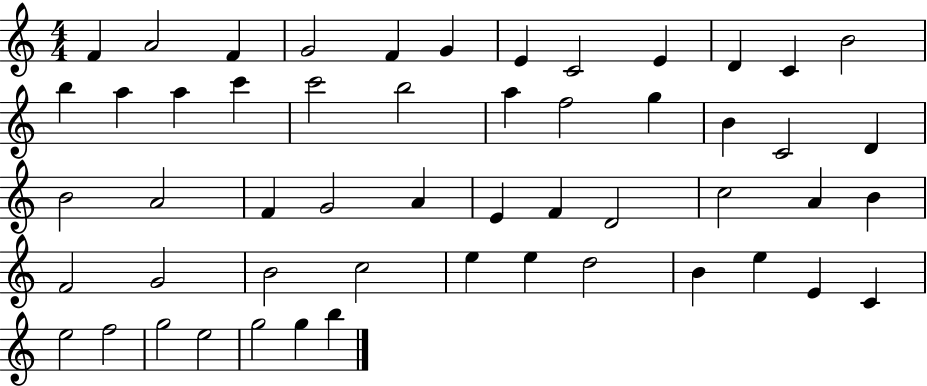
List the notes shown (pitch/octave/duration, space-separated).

F4/q A4/h F4/q G4/h F4/q G4/q E4/q C4/h E4/q D4/q C4/q B4/h B5/q A5/q A5/q C6/q C6/h B5/h A5/q F5/h G5/q B4/q C4/h D4/q B4/h A4/h F4/q G4/h A4/q E4/q F4/q D4/h C5/h A4/q B4/q F4/h G4/h B4/h C5/h E5/q E5/q D5/h B4/q E5/q E4/q C4/q E5/h F5/h G5/h E5/h G5/h G5/q B5/q